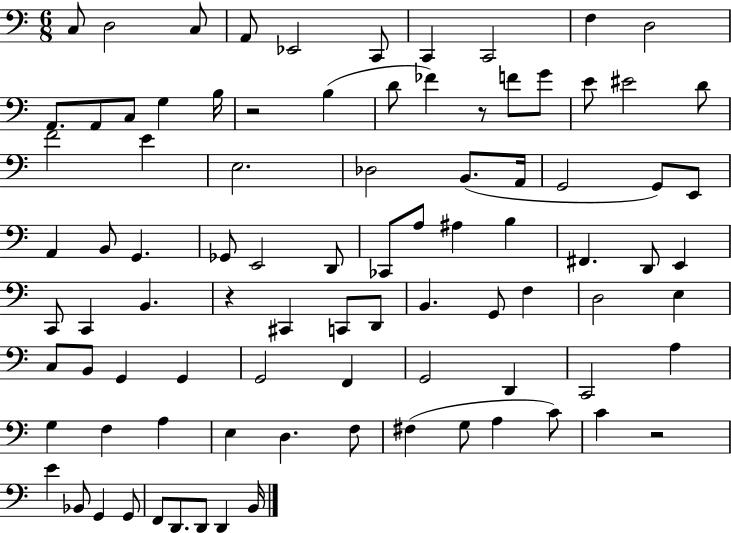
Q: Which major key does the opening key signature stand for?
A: C major